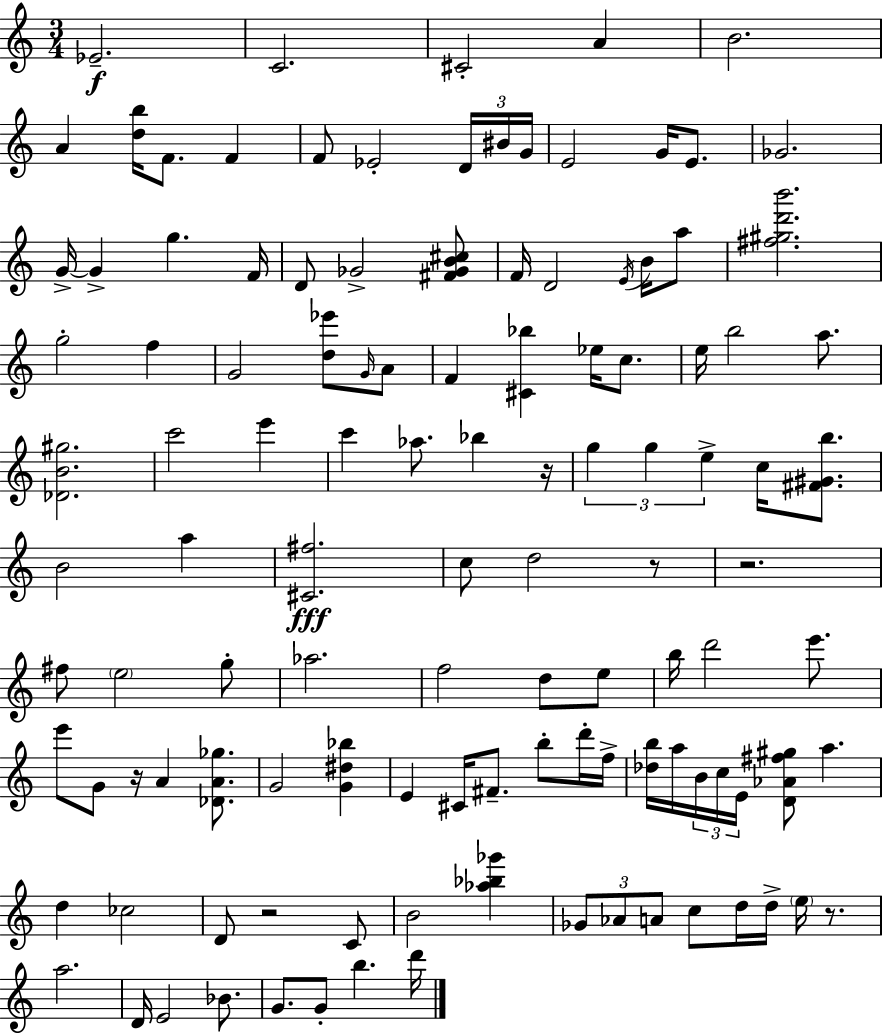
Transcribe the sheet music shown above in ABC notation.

X:1
T:
M:3/4
L:1/8
K:C
!f!!tenuto!_E6 | C6 | .^C4 A2 | B6 |
A2 [db]/2 F3/2 F2 | F ._E4 (3D/2 ^B/2 G/2 | E4 G/2 E3/2 | _G6 |
!accent!G/2- !accent!G2 g3 F/2 | D !accent!_G4 [^F_GB^c] | F/2 D4 {/E/2} B/2 a | [^f^gd'b']6 |
.g4 f2 | G4 [d_e'] {G/2} A | F2 [^C_b]2 _e/2 =c3/2 | e/2 b4 a3/2 |
[_DB^g]6 | c'4 e'2 | c'2 _a3/2 _b2 z/2 | (3g2 g2 !accent!e2 c/2 [^F^Gb]3/2 |
B4 a2 | !fff![^C^f]6 | c d4 z | z6 |
^f e4 .g | _a6 | f4 d e | b/2 d'4 e'3/2 |
e' G z/2 A2 [_DA_g]3/2 | G4 [G^d_b]2 | E2 ^C/2 !tenuto!^F3/2 .b .d'/2 !accent!=f/2 | [_db]/2 a/2 (3B/2 c/2 E/2 [=D_A^f^g] =a3 |
d2 _c4 | D z4 C | B4 [_a_b_g']2 | (3_G _A =A c d/2 !accent!d/2 e/2 z3/2 |
a6 | D/2 E4 _B3/2 | G3/2 .G b3 d'/2 |]